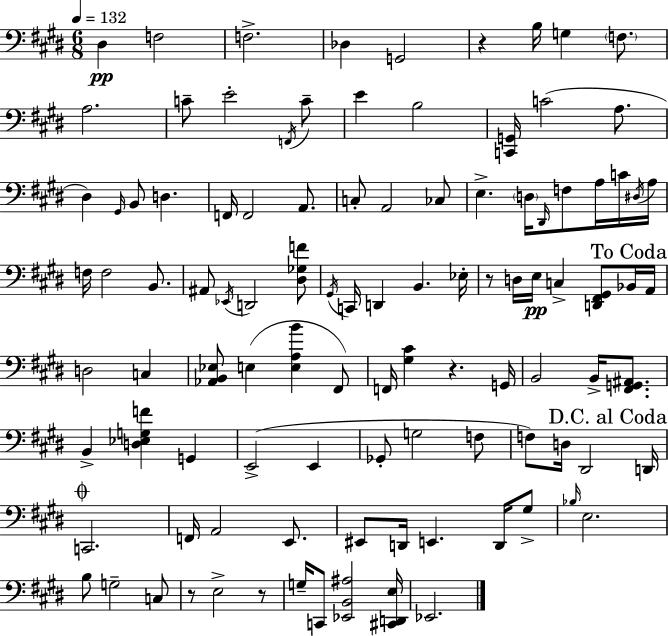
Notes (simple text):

D#3/q F3/h F3/h. Db3/q G2/h R/q B3/s G3/q F3/e. A3/h. C4/e E4/h {F2/s} C4/e E4/q B3/h [C2,G2]/s C4/h A3/e. D#3/q {G#2/s} B2/e D3/q. F2/s F2/h A2/e. C3/e A2/h Cb3/e E3/q. D3/s {D#2/s} F3/e A3/s C4/s {D#3/s} A3/s F3/s F3/h B2/e. A#2/e {Eb2/s} D2/h [D#3,Gb3,F4]/e {G#2/s} C2/s D2/q B2/q. Eb3/s R/e D3/s E3/s C3/q [D2,F#2,G#2]/e Bb2/s A2/s D3/h C3/q [Ab2,B2,Eb3]/e E3/q [E3,A3,B4]/q F#2/e F2/s [G#3,C#4]/q R/q. G2/s B2/h B2/s [F#2,G2,A#2]/e. B2/q [D3,Eb3,G3,F4]/q G2/q E2/h E2/q Gb2/e G3/h F3/e F3/e D3/s D#2/h D2/s C2/h. F2/s A2/h E2/e. E#2/e D2/s E2/q. D2/s G#3/e {Bb3/s} E3/h. B3/e G3/h C3/e R/e E3/h R/e G3/s C2/e [Eb2,B2,A#3]/h [C#2,D2,E3]/s Eb2/h.